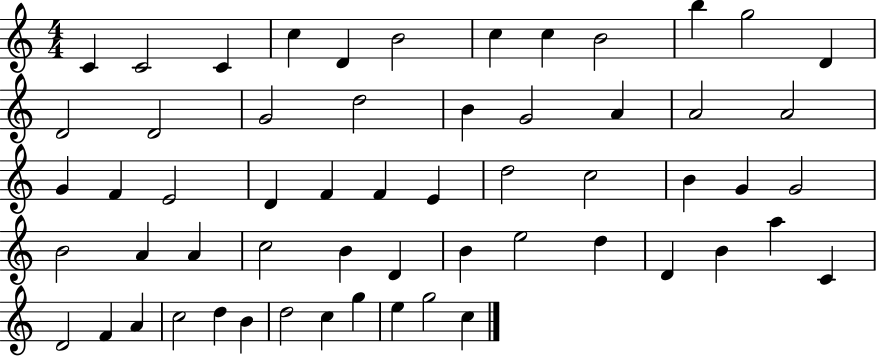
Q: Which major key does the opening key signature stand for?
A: C major